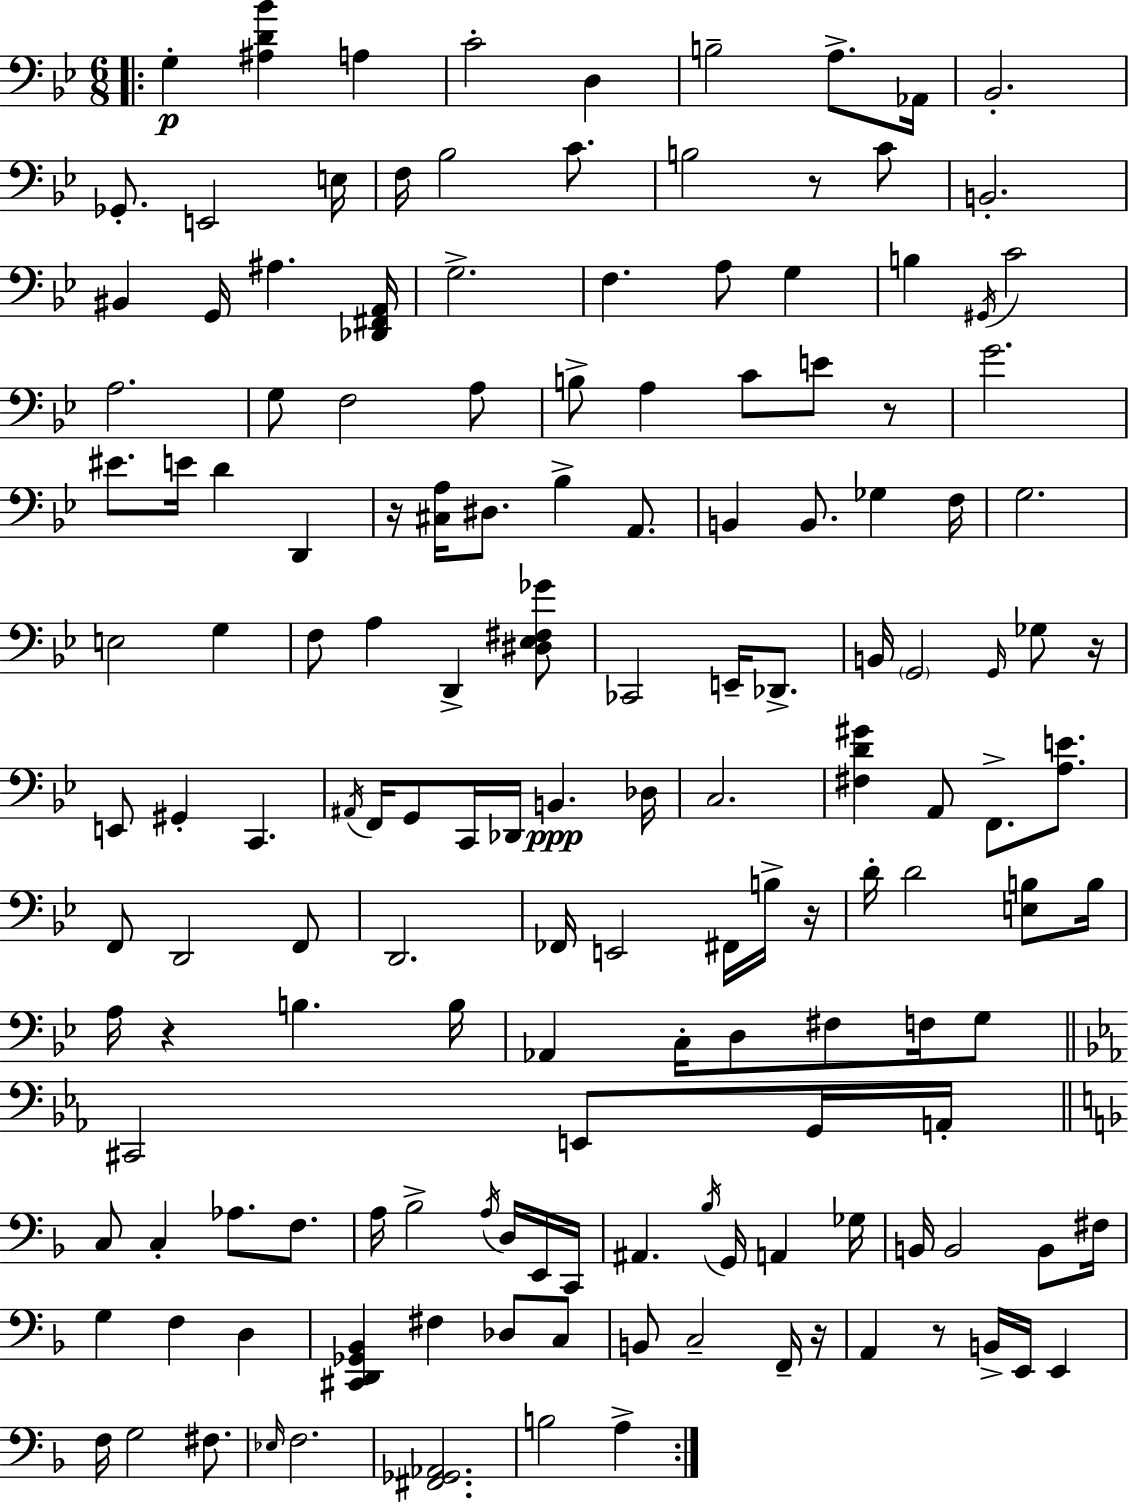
G3/q [A#3,D4,Bb4]/q A3/q C4/h D3/q B3/h A3/e. Ab2/s Bb2/h. Gb2/e. E2/h E3/s F3/s Bb3/h C4/e. B3/h R/e C4/e B2/h. B#2/q G2/s A#3/q. [Db2,F#2,A2]/s G3/h. F3/q. A3/e G3/q B3/q {G#2/s} C4/h A3/h. G3/e F3/h A3/e B3/e A3/q C4/e E4/e R/e G4/h. E#4/e. E4/s D4/q D2/q R/s [C#3,A3]/s D#3/e. Bb3/q A2/e. B2/q B2/e. Gb3/q F3/s G3/h. E3/h G3/q F3/e A3/q D2/q [D#3,Eb3,F#3,Gb4]/e Cb2/h E2/s Db2/e. B2/s G2/h {G2/s} Gb3/e R/s E2/e G#2/q C2/q. {A#2/s} F2/s G2/e C2/s Db2/s B2/q. Db3/s C3/h. [F#3,D4,G#4]/q A2/e F2/e. [A3,E4]/e. F2/e D2/h F2/e D2/h. Fb2/s E2/h F#2/s B3/s R/s D4/s D4/h [E3,B3]/e B3/s A3/s R/q B3/q. B3/s Ab2/q C3/s D3/e F#3/e F3/s G3/e C#2/h E2/e G2/s A2/s C3/e C3/q Ab3/e. F3/e. A3/s Bb3/h {A3/s} D3/s E2/s C2/s A#2/q. {Bb3/s} G2/s A2/q Gb3/s B2/s B2/h B2/e F#3/s G3/q F3/q D3/q [C#2,D2,Gb2,Bb2]/q F#3/q Db3/e C3/e B2/e C3/h F2/s R/s A2/q R/e B2/s E2/s E2/q F3/s G3/h F#3/e. {Eb3/s} F3/h. [F#2,Gb2,Ab2]/h. B3/h A3/q